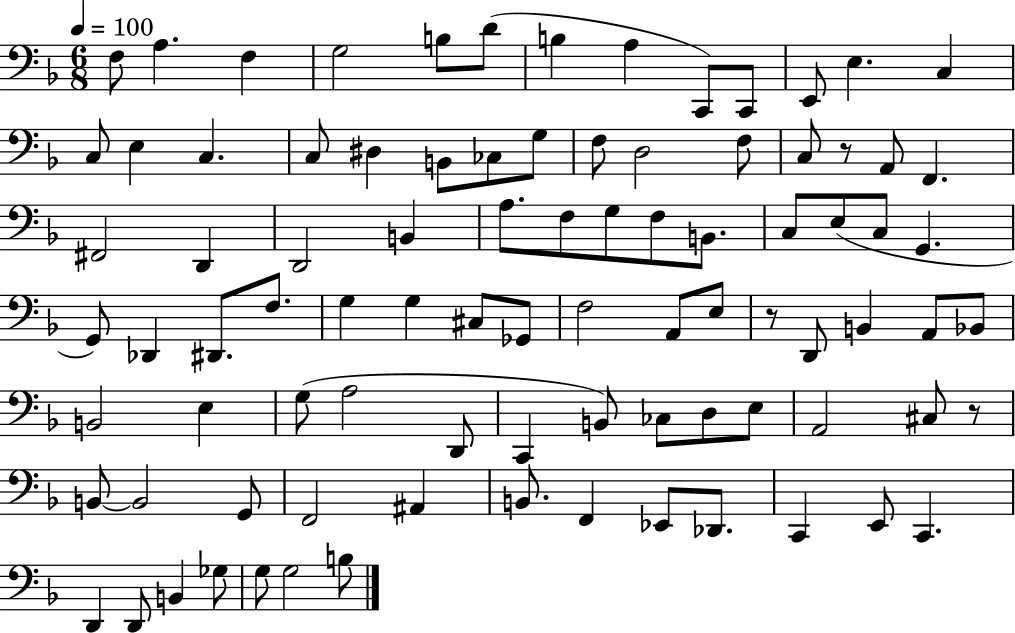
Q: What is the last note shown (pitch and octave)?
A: B3